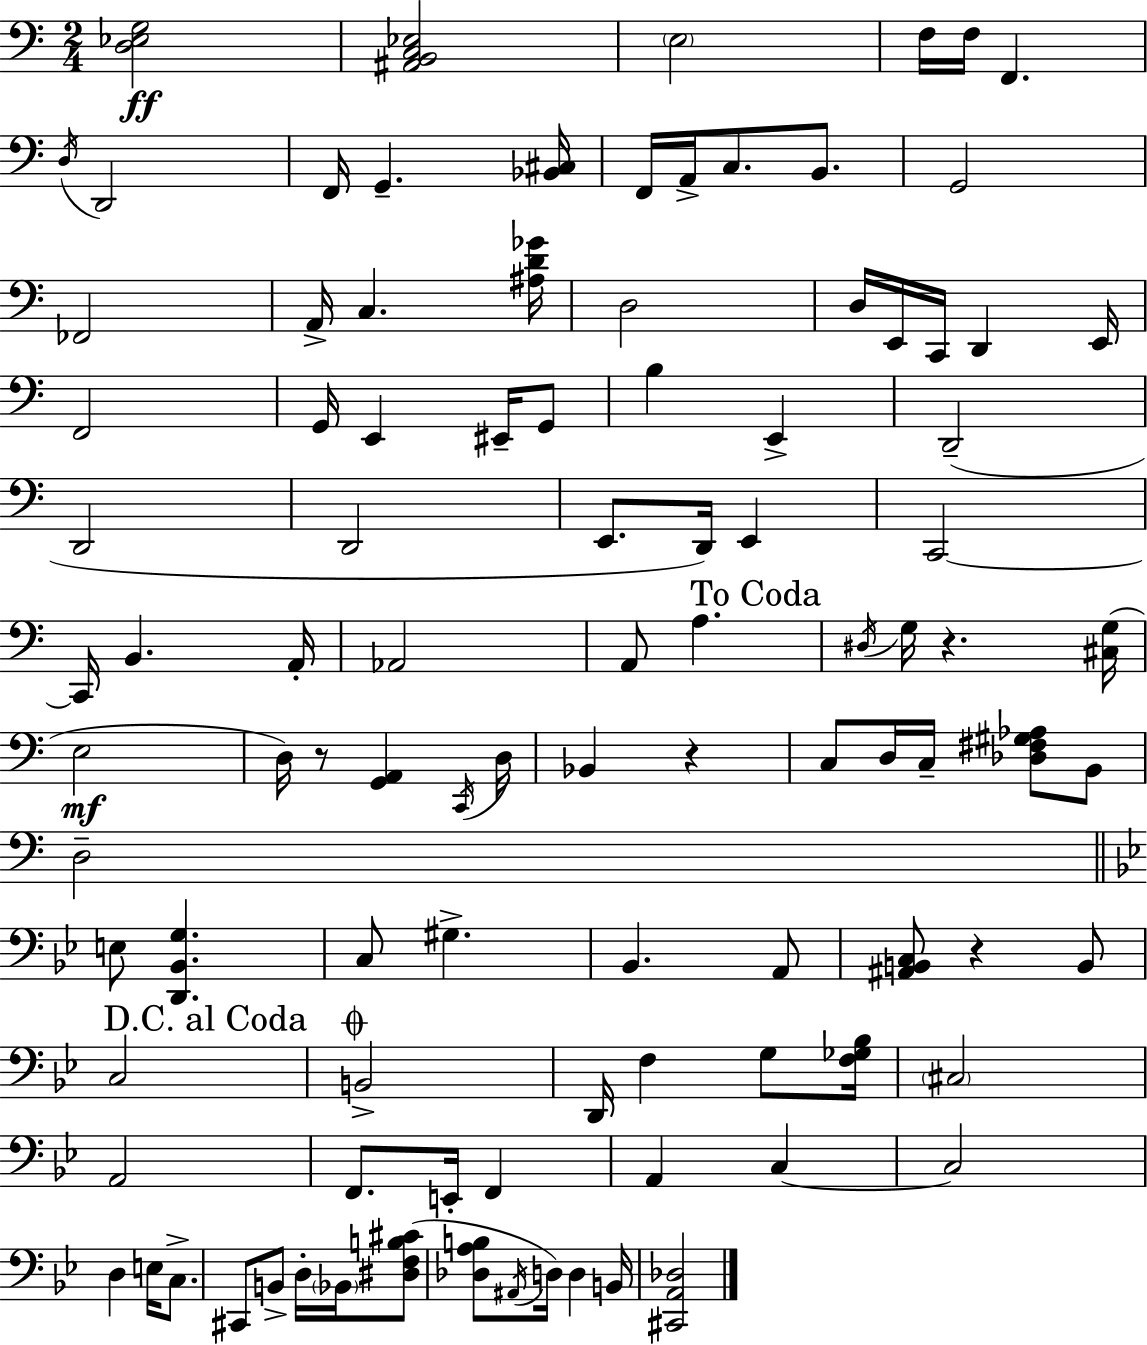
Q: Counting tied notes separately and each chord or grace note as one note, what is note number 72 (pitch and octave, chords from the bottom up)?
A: D2